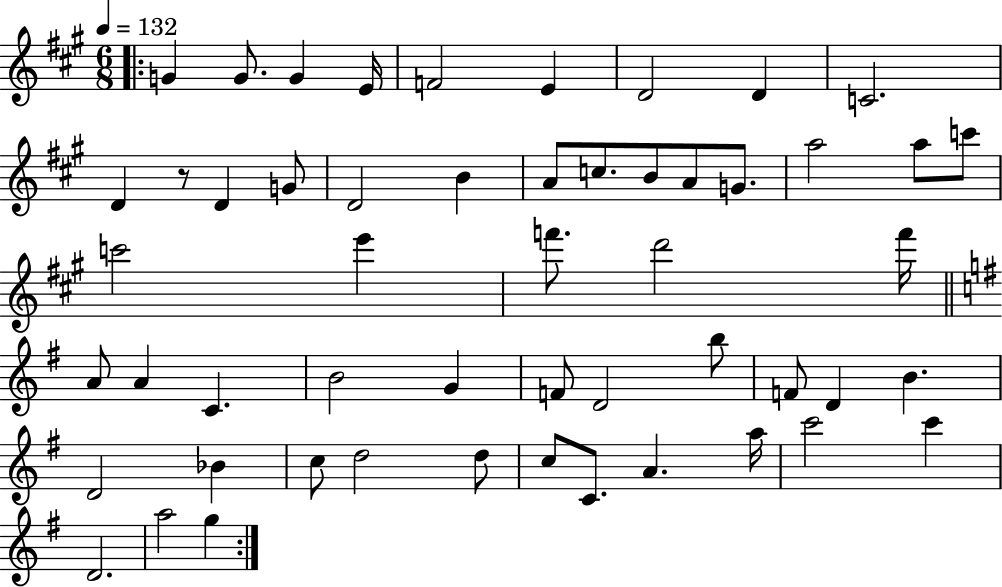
G4/q G4/e. G4/q E4/s F4/h E4/q D4/h D4/q C4/h. D4/q R/e D4/q G4/e D4/h B4/q A4/e C5/e. B4/e A4/e G4/e. A5/h A5/e C6/e C6/h E6/q F6/e. D6/h F6/s A4/e A4/q C4/q. B4/h G4/q F4/e D4/h B5/e F4/e D4/q B4/q. D4/h Bb4/q C5/e D5/h D5/e C5/e C4/e. A4/q. A5/s C6/h C6/q D4/h. A5/h G5/q